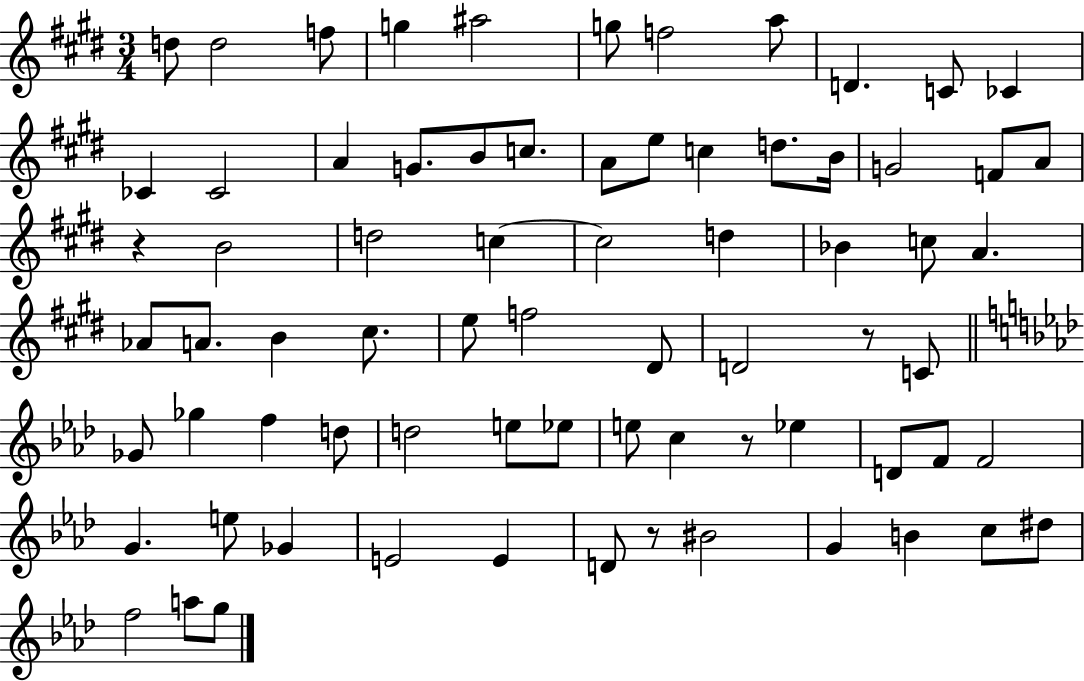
X:1
T:
M:3/4
L:1/8
K:E
=d =d4 =f | =g2 ^a4 | =g =f4 a | =D3 =C _C2 |
_C2 _C4 | A2 =G3/2 B =c3/2 | A e =c2 =d3/2 B/2 | =G4 =F A |
z2 B4 | =d4 =c2- | =c4 =d2 | _B2 =c A3 |
_A =A3/2 B2 c3/2 | e =f4 D | =D4 z =C ||
K:Ab
_G _g2 f2 =d | =d4 =e _e | =e c2 z _e2 | =D F F4 |
G3 =e _G2 | =E4 =E2 | =D z ^B4 | G2 =B2 c ^d |
f4 =a g |]